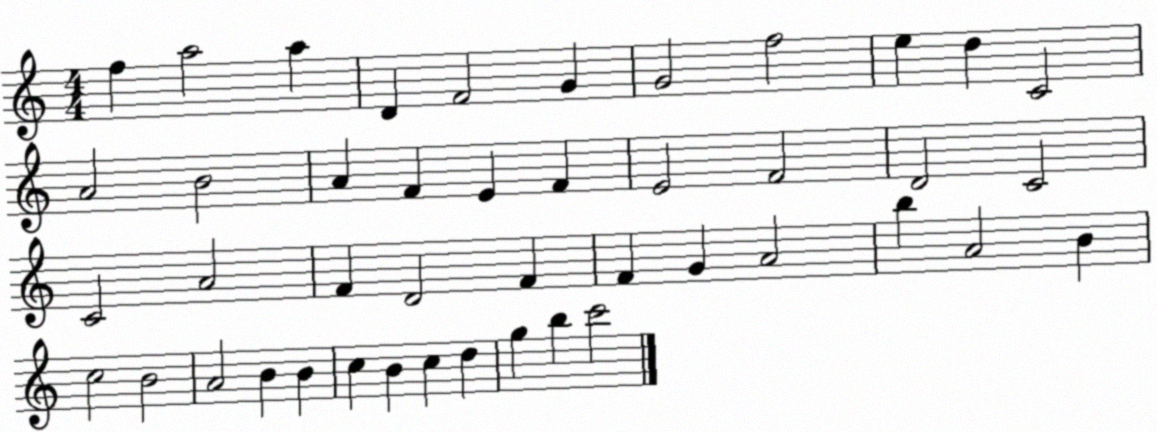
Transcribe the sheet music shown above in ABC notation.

X:1
T:
M:4/4
L:1/8
K:C
f2 a4 a2 | D2 F4 G2 | G4 f4 | e2 d2 C4 |
A4 B4 | A2 F2 E2 F2 | E4 F4 | D4 C4 |
C4 A4 | F2 D4 F2 | F2 G2 A4 | b2 A4 B2 |
c4 B4 | A4 B2 B2 | c2 B2 c2 d2 | g2 b2 c'4 |]